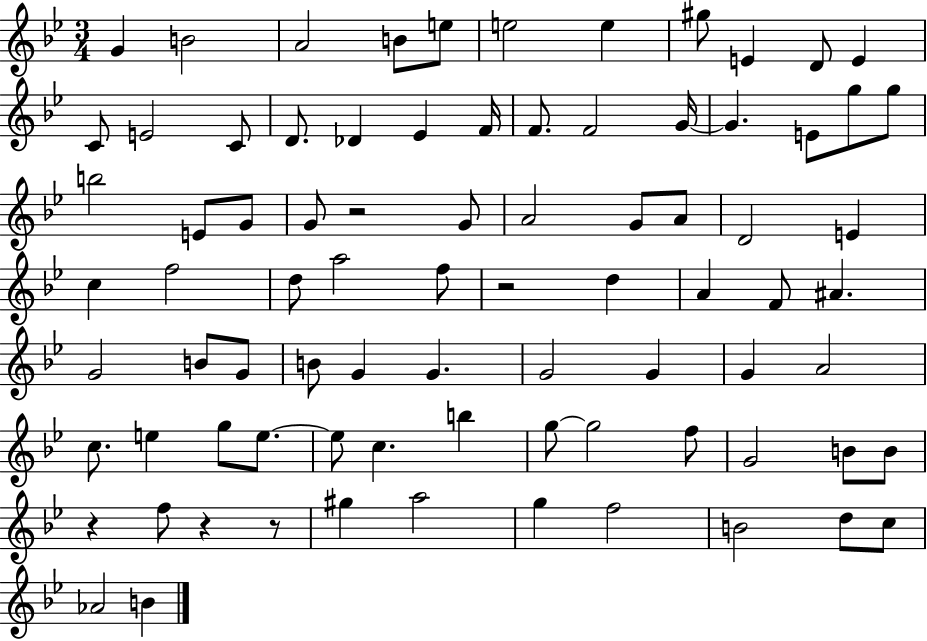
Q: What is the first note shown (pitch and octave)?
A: G4